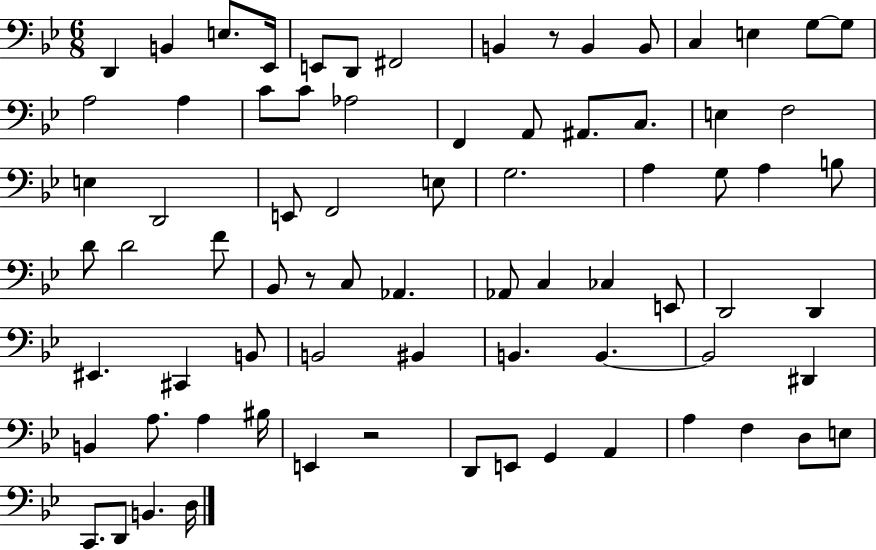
D2/q B2/q E3/e. Eb2/s E2/e D2/e F#2/h B2/q R/e B2/q B2/e C3/q E3/q G3/e G3/e A3/h A3/q C4/e C4/e Ab3/h F2/q A2/e A#2/e. C3/e. E3/q F3/h E3/q D2/h E2/e F2/h E3/e G3/h. A3/q G3/e A3/q B3/e D4/e D4/h F4/e Bb2/e R/e C3/e Ab2/q. Ab2/e C3/q Cb3/q E2/e D2/h D2/q E#2/q. C#2/q B2/e B2/h B#2/q B2/q. B2/q. B2/h D#2/q B2/q A3/e. A3/q B#3/s E2/q R/h D2/e E2/e G2/q A2/q A3/q F3/q D3/e E3/e C2/e. D2/e B2/q. D3/s